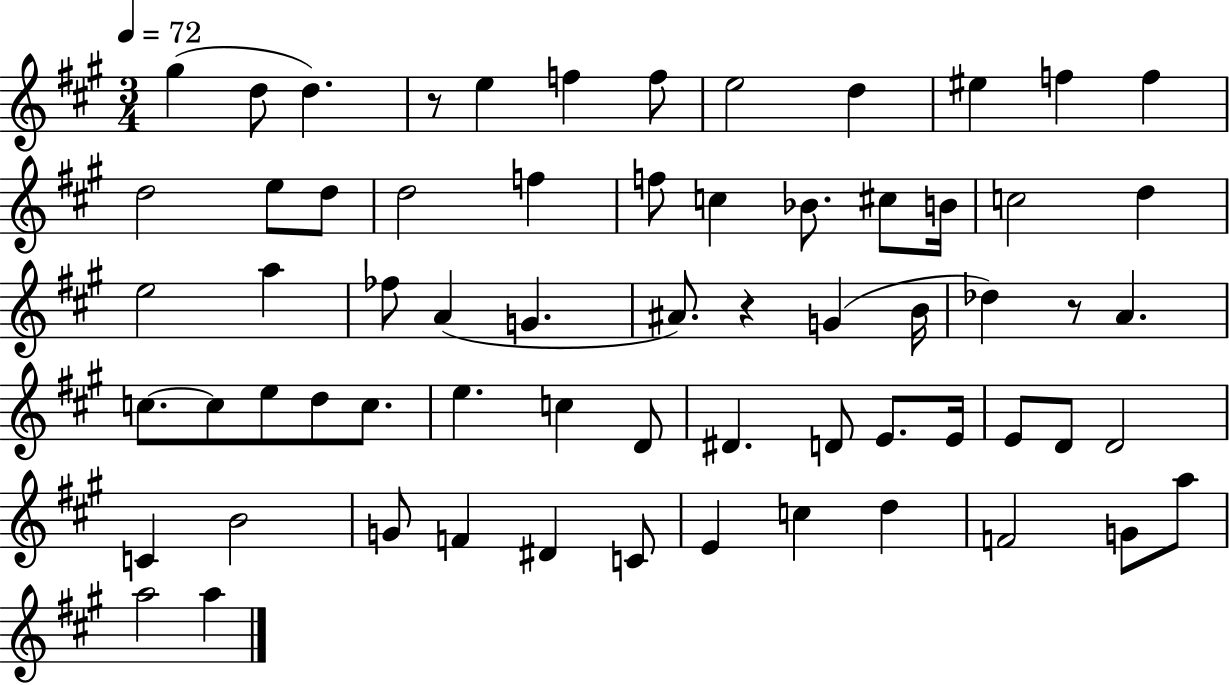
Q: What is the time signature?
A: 3/4